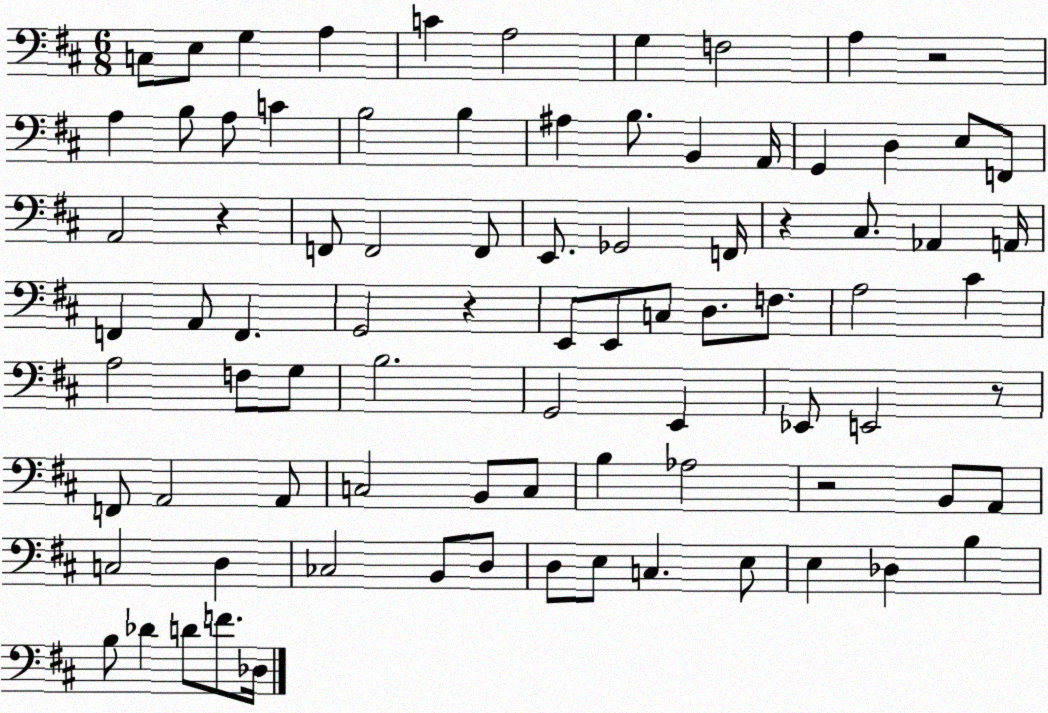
X:1
T:
M:6/8
L:1/8
K:D clef=bass
=C, E, G,2 A,2 | =C2 A,4 | G,2 =F,4 | A,2 z4 |
A,2 B, A, =C2 | B,4 B,2 | ^A,2 B,3/2 B,,2 =A,,/2 | G,,2 D,2 E, =F,, |
A,,4 z2 | =F,, =F,,4 =F,, | E,,3/2 _G,,4 =F,,/2 | z2 C,3/2 _A,,2 =A,,/2 |
=F,,2 A,, =F,,3 | G,,4 z2 | E,, E,, =C, D,3/2 =F,3/2 | A,4 C2 |
A,4 =F, G, | B,6 | G,,4 E,,2 | _E,, =E,,4 z |
=F,, A,,4 A,, | =C,4 B,, =C, | B,2 _A,4 | z4 B,, A,, |
=C,4 D,2 | _C,4 B,, D, | D, E, =C,3 E, | E,2 _D,2 B,2 |
B, _D2 =D =F3/2 _D,/2 |]